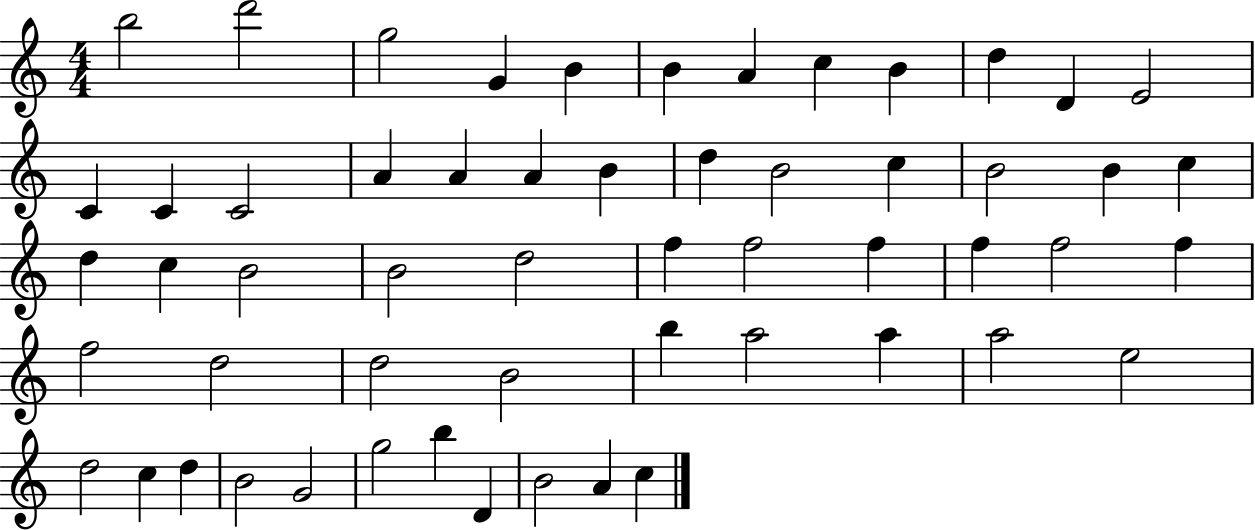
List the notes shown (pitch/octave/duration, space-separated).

B5/h D6/h G5/h G4/q B4/q B4/q A4/q C5/q B4/q D5/q D4/q E4/h C4/q C4/q C4/h A4/q A4/q A4/q B4/q D5/q B4/h C5/q B4/h B4/q C5/q D5/q C5/q B4/h B4/h D5/h F5/q F5/h F5/q F5/q F5/h F5/q F5/h D5/h D5/h B4/h B5/q A5/h A5/q A5/h E5/h D5/h C5/q D5/q B4/h G4/h G5/h B5/q D4/q B4/h A4/q C5/q